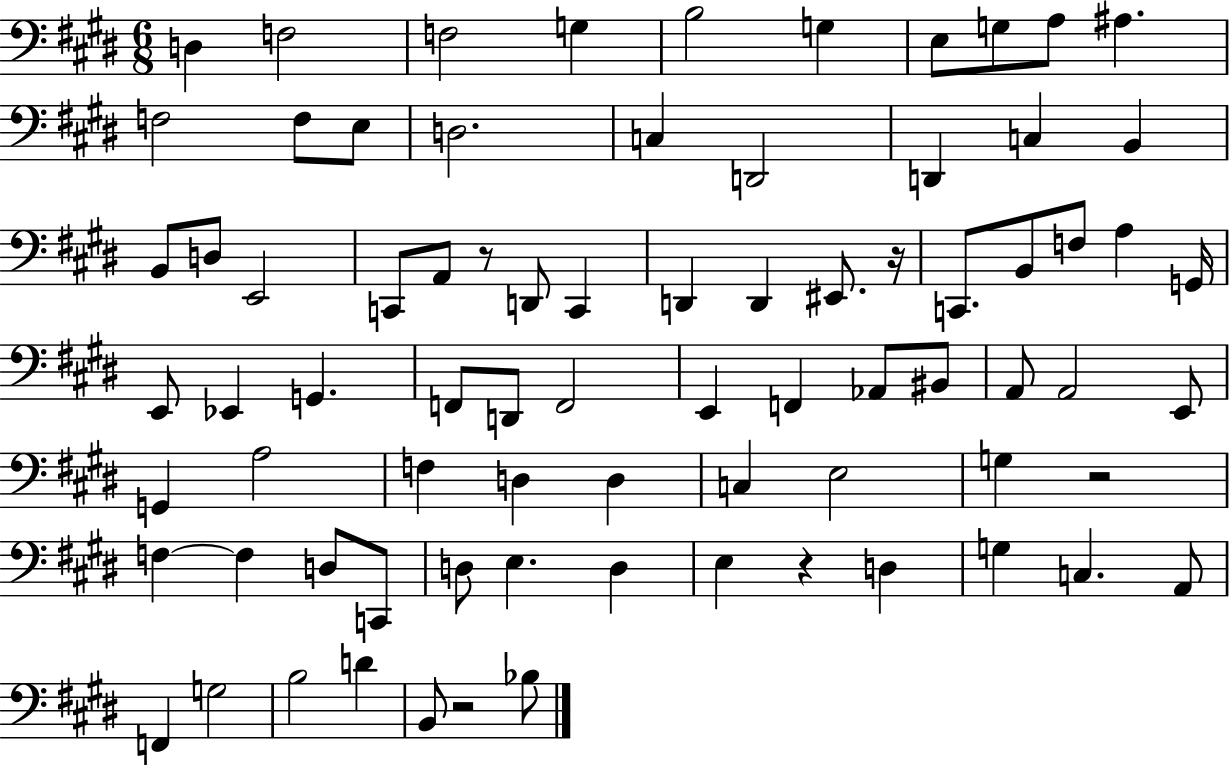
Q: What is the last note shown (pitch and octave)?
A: Bb3